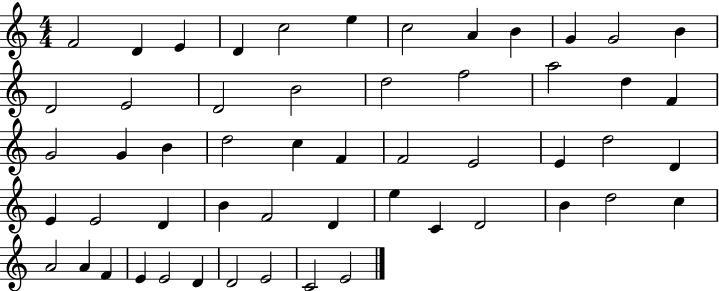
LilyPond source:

{
  \clef treble
  \numericTimeSignature
  \time 4/4
  \key c \major
  f'2 d'4 e'4 | d'4 c''2 e''4 | c''2 a'4 b'4 | g'4 g'2 b'4 | \break d'2 e'2 | d'2 b'2 | d''2 f''2 | a''2 d''4 f'4 | \break g'2 g'4 b'4 | d''2 c''4 f'4 | f'2 e'2 | e'4 d''2 d'4 | \break e'4 e'2 d'4 | b'4 f'2 d'4 | e''4 c'4 d'2 | b'4 d''2 c''4 | \break a'2 a'4 f'4 | e'4 e'2 d'4 | d'2 e'2 | c'2 e'2 | \break \bar "|."
}